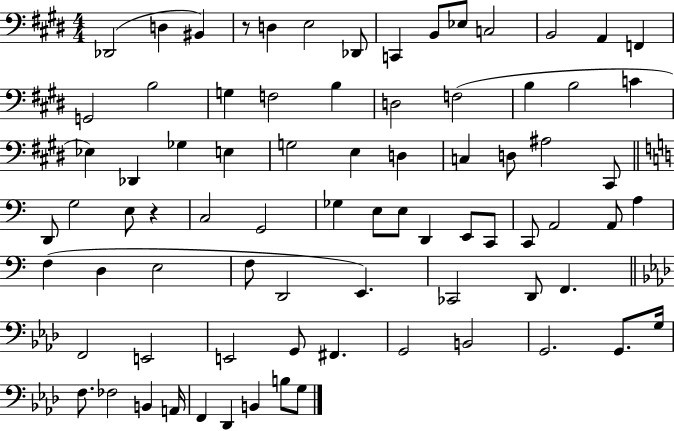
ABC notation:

X:1
T:
M:4/4
L:1/8
K:E clef=bass
(_D,,4 =D,2 ^B,,2) | z =D,2 E,4 _D,, | =C,,2 B,, _E, =C,4 | B,,4 A,,2 =F,,2 |
=G,,4 B,4 | =G,2 =F,4 B,2 | =D,4 (=F,4 | B,2 B,4 =C2 |
_E,2) _D,,2 _G,2 =E,2 | =G,4 E,2 =D,2 | =C,2 =D, ^A,4 ^C,, ||
K:Am clef=bass
D,, G,4 E, z2 | C,4 G,,4 | _G,2 E, E, D,,2 E,, C,, | C,, A,,4 A,, A,2 |
(F,2 D,2 E,4 | F, D,,4 E,,3) | _C,,4 D,, F,,3 ||
K:Ab clef=bass
F,,4 =E,,4 | =E,,4 G,, ^F,,3 | G,,4 =B,,4 | G,,6 G,,3/2 G,/2 |
F,3/2 _F,4 =B,,2 =A,,/2 | F,,2 D,,2 =B,,2 =B, G, |]